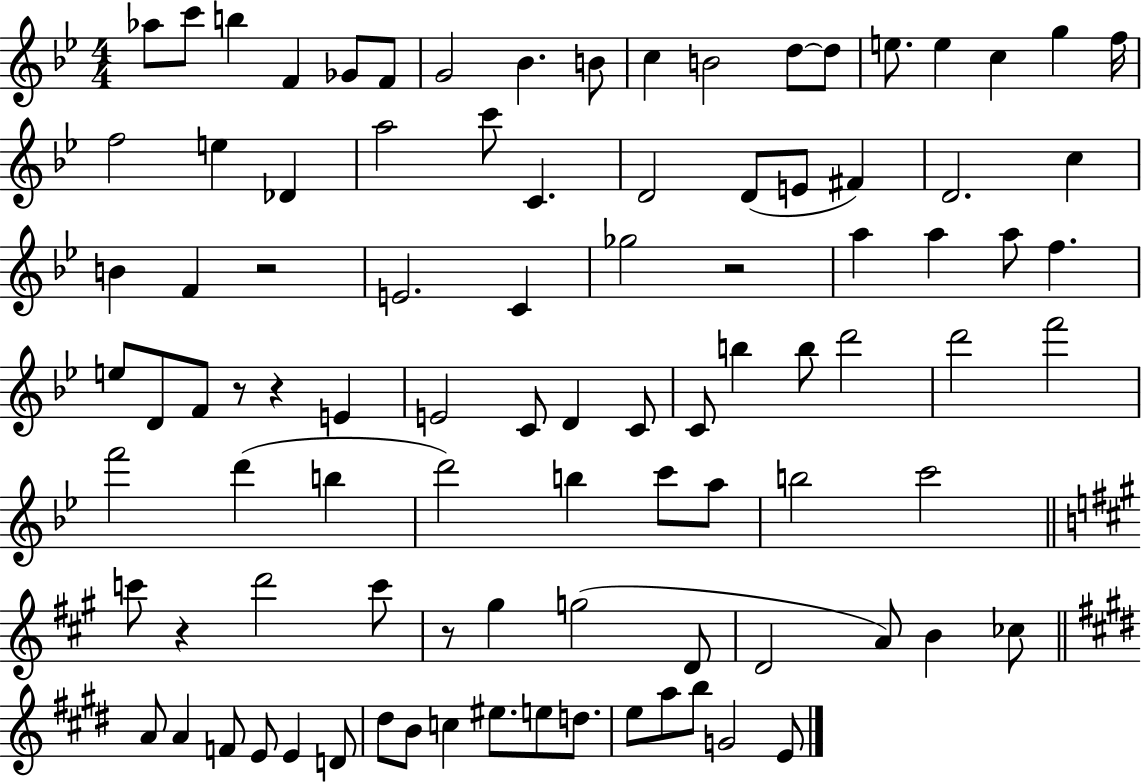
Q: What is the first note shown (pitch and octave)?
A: Ab5